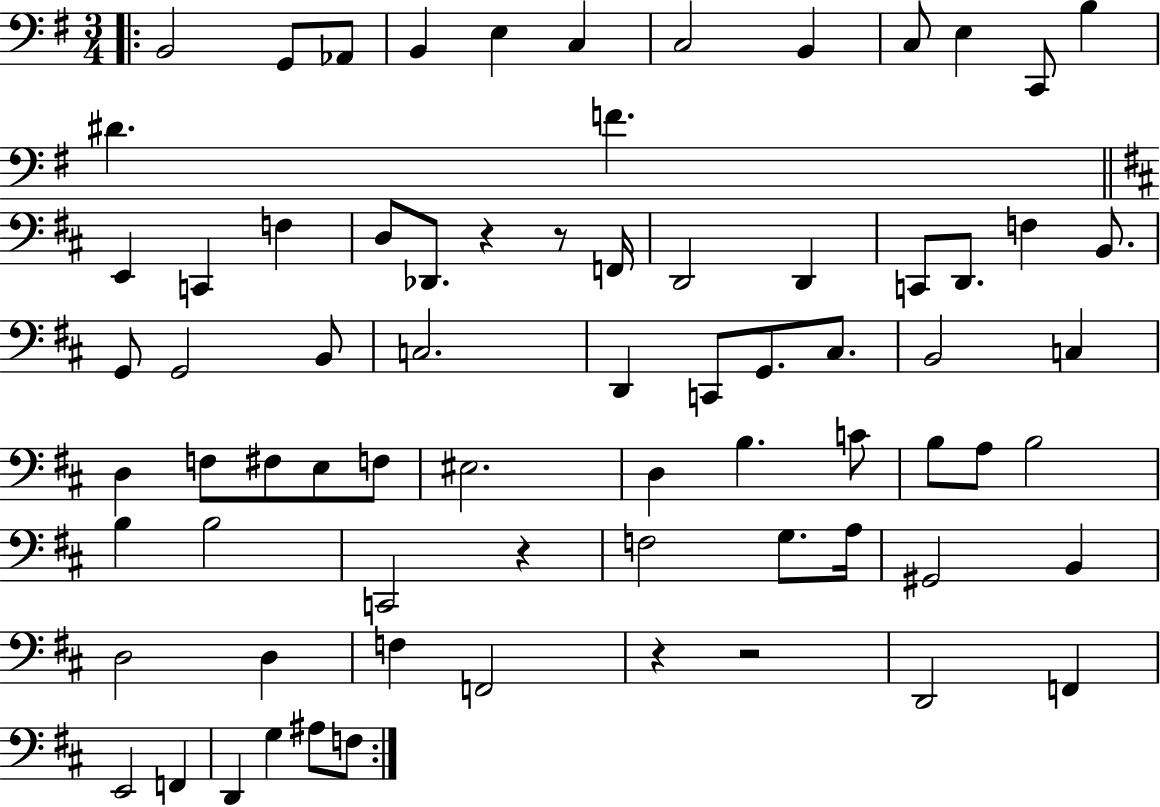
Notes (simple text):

B2/h G2/e Ab2/e B2/q E3/q C3/q C3/h B2/q C3/e E3/q C2/e B3/q D#4/q. F4/q. E2/q C2/q F3/q D3/e Db2/e. R/q R/e F2/s D2/h D2/q C2/e D2/e. F3/q B2/e. G2/e G2/h B2/e C3/h. D2/q C2/e G2/e. C#3/e. B2/h C3/q D3/q F3/e F#3/e E3/e F3/e E#3/h. D3/q B3/q. C4/e B3/e A3/e B3/h B3/q B3/h C2/h R/q F3/h G3/e. A3/s G#2/h B2/q D3/h D3/q F3/q F2/h R/q R/h D2/h F2/q E2/h F2/q D2/q G3/q A#3/e F3/e